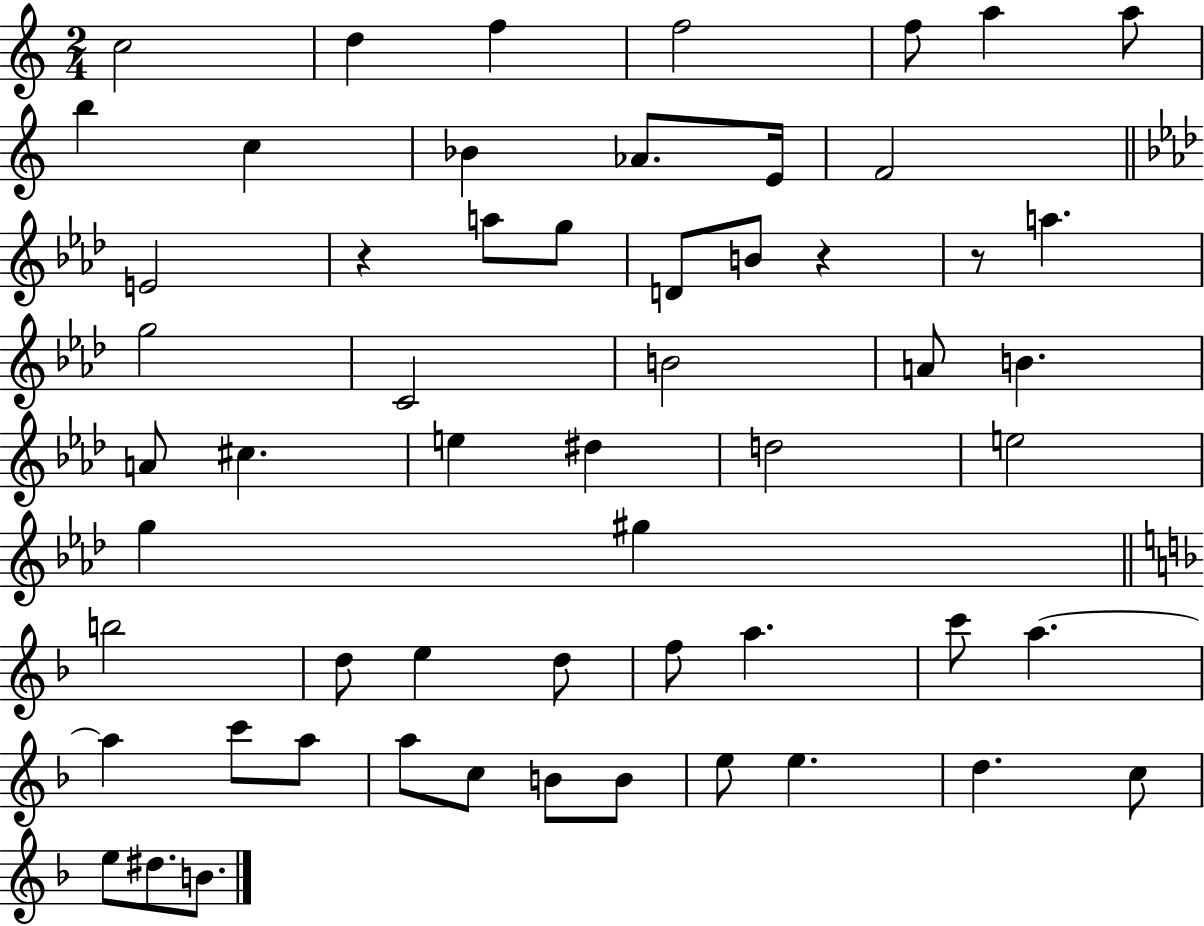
C5/h D5/q F5/q F5/h F5/e A5/q A5/e B5/q C5/q Bb4/q Ab4/e. E4/s F4/h E4/h R/q A5/e G5/e D4/e B4/e R/q R/e A5/q. G5/h C4/h B4/h A4/e B4/q. A4/e C#5/q. E5/q D#5/q D5/h E5/h G5/q G#5/q B5/h D5/e E5/q D5/e F5/e A5/q. C6/e A5/q. A5/q C6/e A5/e A5/e C5/e B4/e B4/e E5/e E5/q. D5/q. C5/e E5/e D#5/e. B4/e.